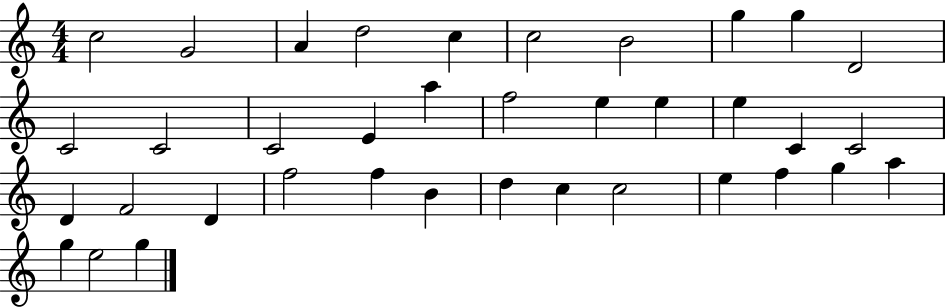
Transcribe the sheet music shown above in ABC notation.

X:1
T:
M:4/4
L:1/8
K:C
c4 G4 | A2 d4 c2 | c4 B4 | g2 g2 D4 |
C4 C4 | C4 E2 a2 | f4 e2 e2 | e2 C2 C4 |
D2 F4 D2 | f4 f2 B2 | d2 c2 c4 | e2 f2 g2 a2 |
g2 e4 g2 |]